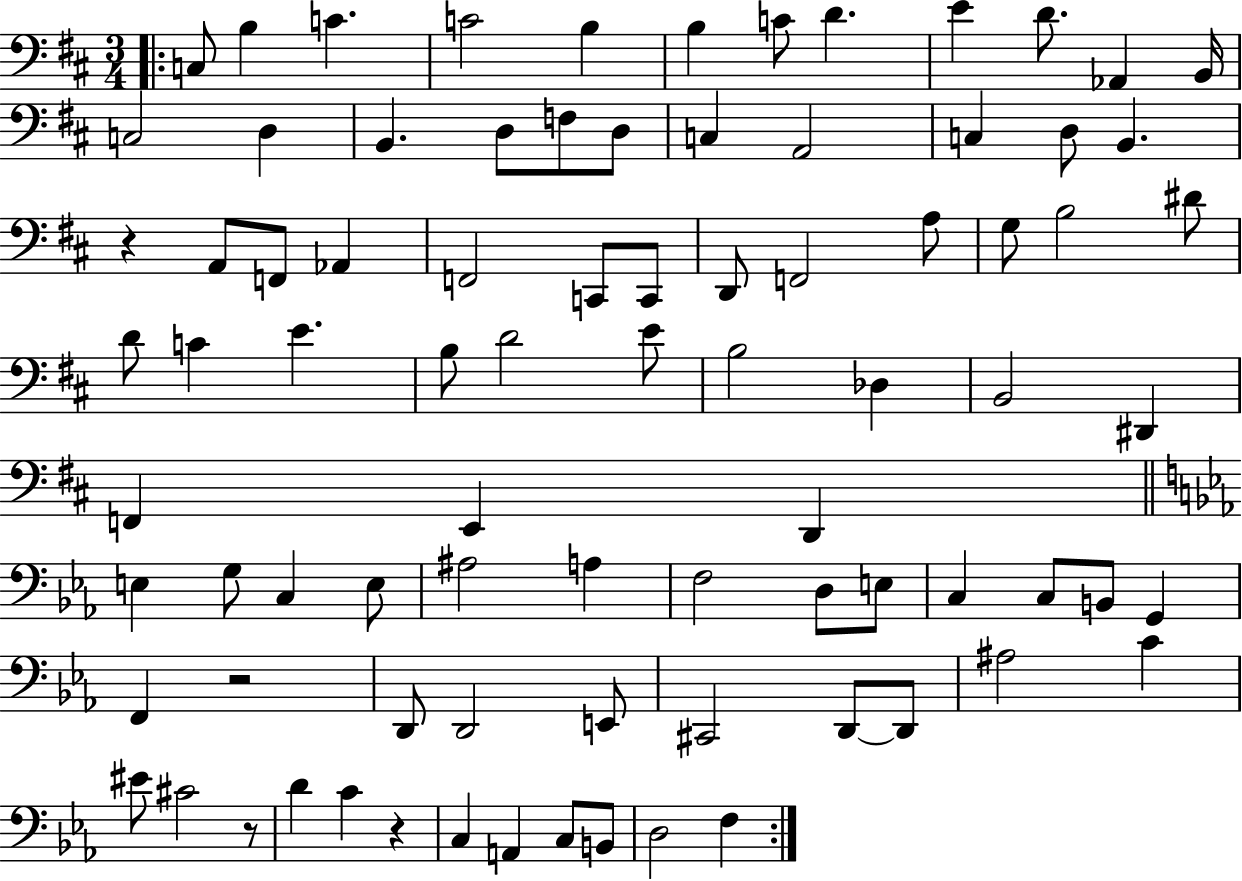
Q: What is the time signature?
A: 3/4